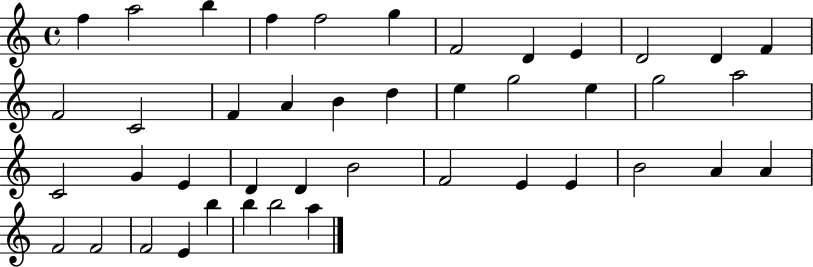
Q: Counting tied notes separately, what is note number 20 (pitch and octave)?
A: G5